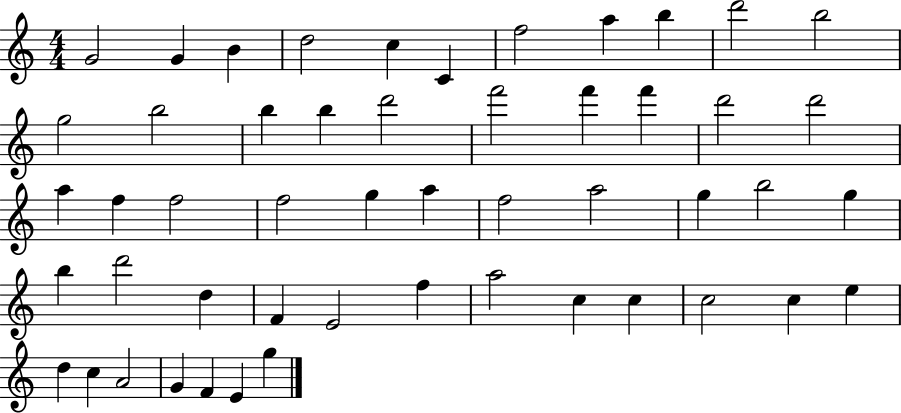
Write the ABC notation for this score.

X:1
T:
M:4/4
L:1/8
K:C
G4 G2 B2 | d4 c2 C2 | f4 a2 b2 | d'4 b4 |
g4 b4 | b2 b2 d'4 | f'4 f'2 f'2 | d'4 d'4 |
a2 f2 f4 | f4 g2 a2 | f4 a4 | g2 b4 g2 |
b2 d'4 d2 | F2 E4 f2 | a4 c2 c2 | c4 c2 e2 |
d2 c2 A4 | G2 F2 E2 g2 |]